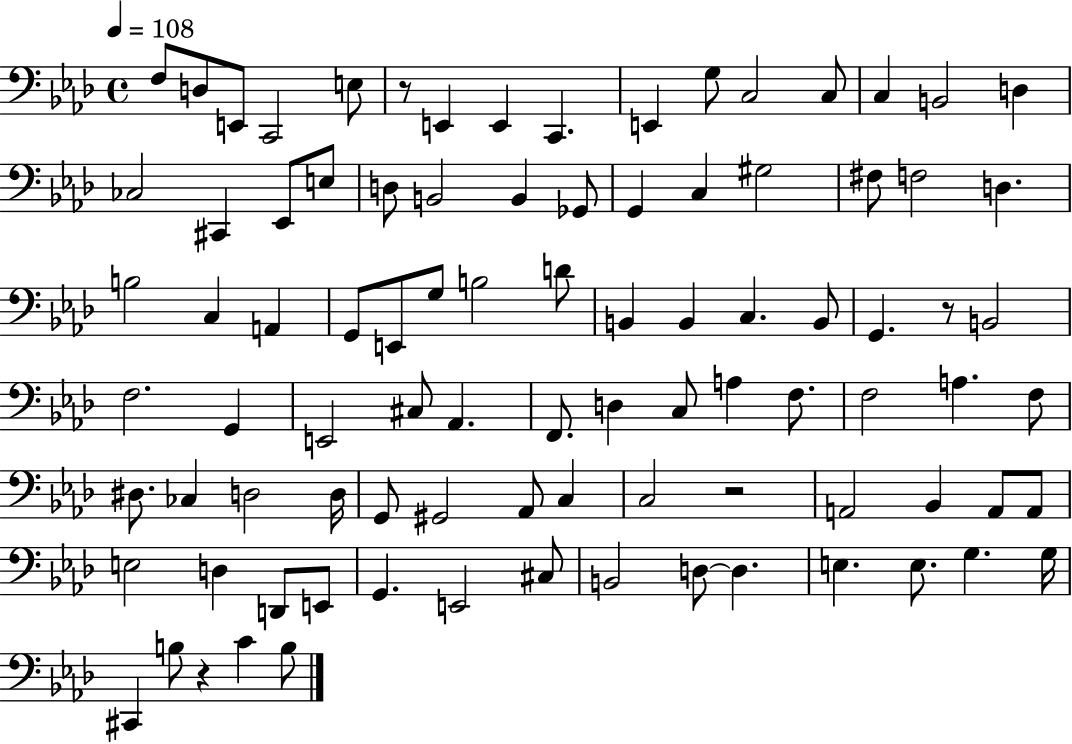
F3/e D3/e E2/e C2/h E3/e R/e E2/q E2/q C2/q. E2/q G3/e C3/h C3/e C3/q B2/h D3/q Cb3/h C#2/q Eb2/e E3/e D3/e B2/h B2/q Gb2/e G2/q C3/q G#3/h F#3/e F3/h D3/q. B3/h C3/q A2/q G2/e E2/e G3/e B3/h D4/e B2/q B2/q C3/q. B2/e G2/q. R/e B2/h F3/h. G2/q E2/h C#3/e Ab2/q. F2/e. D3/q C3/e A3/q F3/e. F3/h A3/q. F3/e D#3/e. Cb3/q D3/h D3/s G2/e G#2/h Ab2/e C3/q C3/h R/h A2/h Bb2/q A2/e A2/e E3/h D3/q D2/e E2/e G2/q. E2/h C#3/e B2/h D3/e D3/q. E3/q. E3/e. G3/q. G3/s C#2/q B3/e R/q C4/q B3/e